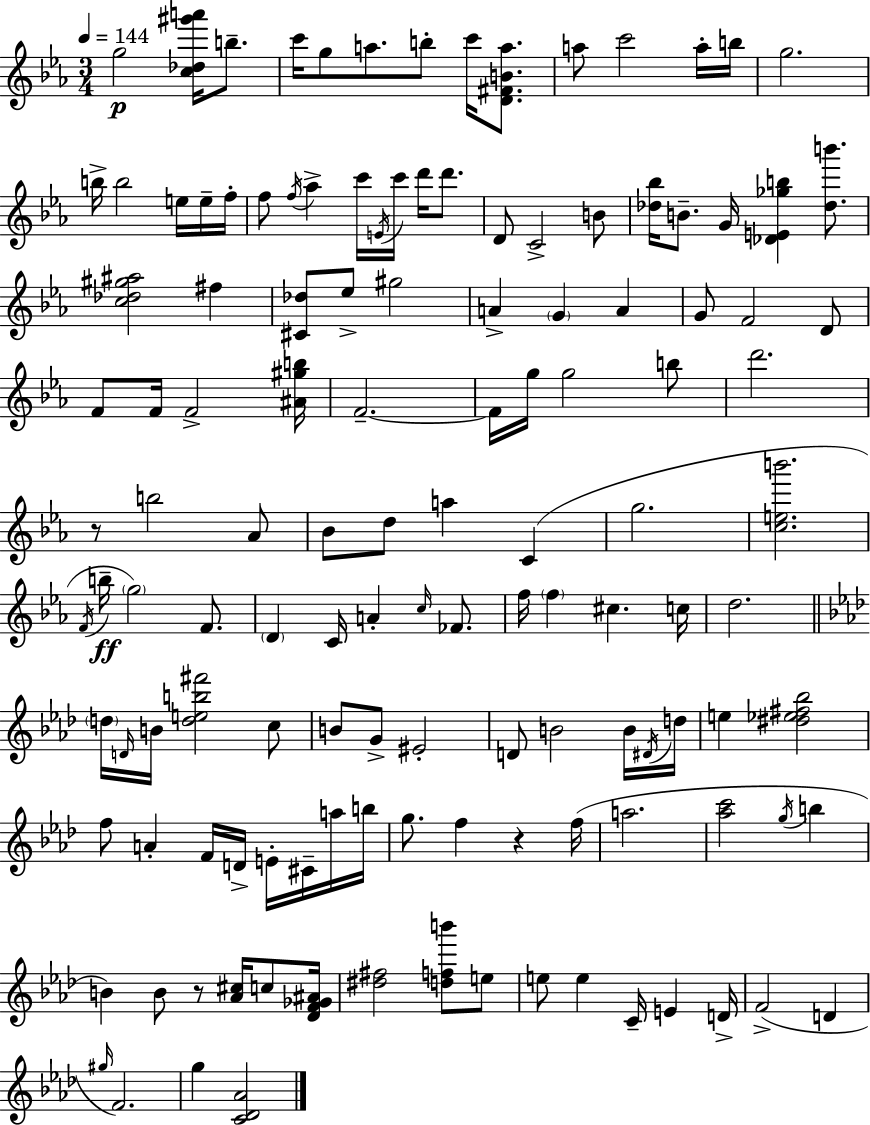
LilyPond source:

{
  \clef treble
  \numericTimeSignature
  \time 3/4
  \key ees \major
  \tempo 4 = 144
  g''2\p <c'' des'' gis''' a'''>16 b''8.-- | c'''16 g''8 a''8. b''8-. c'''16 <d' fis' b' a''>8. | a''8 c'''2 a''16-. b''16 | g''2. | \break b''16-> b''2 e''16 e''16-- f''16-. | f''8 \acciaccatura { f''16 } aes''4-> c'''16 \acciaccatura { e'16 } c'''16 d'''16 d'''8. | d'8 c'2-> b'8 | <des'' bes''>16 b'8.-- g'16 <des' e' ges'' b''>4 <des'' b'''>8. | \break <c'' des'' gis'' ais''>2 fis''4 | <cis' des''>8 ees''8-> gis''2 | a'4-> \parenthesize g'4 a'4 | g'8 f'2 d'8 | \break f'8 f'16 f'2-> <ais' gis'' b''>16 | f'2.--~ | f'16 g''16 g''2 b''8 | d'''2. | \break r8 b''2 aes'8 | bes'8 d''8 a''4 c'4( | g''2. | <c'' e'' b'''>2. | \break \acciaccatura { f'16 }\ff b''16-- \parenthesize g''2) f'8. | \parenthesize d'4 c'16 a'4-. \grace { c''16 } fes'8. | f''16 \parenthesize f''4 cis''4. c''16 | d''2. | \break \bar "||" \break \key aes \major \parenthesize d''16 \grace { d'16 } b'16 <d'' e'' b'' fis'''>2 c''8 | b'8 g'8-> eis'2-. | d'8 b'2 b'16 \acciaccatura { dis'16 } d''16 | e''4 <dis'' ees'' fis'' bes''>2 | \break f''8 a'4-. f'16 d'16-> e'16-. cis'16-- a''16 b''16 | g''8. f''4 r4 f''16( | a''2. | <aes'' c'''>2 \acciaccatura { g''16 } b''4 | \break b'4) b'8 r8 <aes' cis''>16 c''8 <des' f' ges' ais'>16 | <dis'' fis''>2 <d'' f'' b'''>8 e''8 | e''8 e''4 c'16-- e'4 d'16-> | f'2->( d'4 | \break \grace { gis''16 }) f'2. | g''4 <c' des' aes'>2 | \bar "|."
}